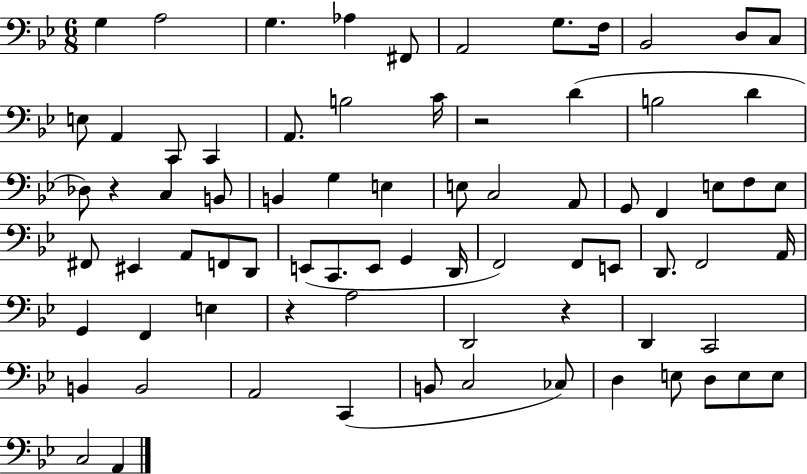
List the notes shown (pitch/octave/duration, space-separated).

G3/q A3/h G3/q. Ab3/q F#2/e A2/h G3/e. F3/s Bb2/h D3/e C3/e E3/e A2/q C2/e C2/q A2/e. B3/h C4/s R/h D4/q B3/h D4/q Db3/e R/q C3/q B2/e B2/q G3/q E3/q E3/e C3/h A2/e G2/e F2/q E3/e F3/e E3/e F#2/e E#2/q A2/e F2/e D2/e E2/e C2/e. E2/e G2/q D2/s F2/h F2/e E2/e D2/e. F2/h A2/s G2/q F2/q E3/q R/q A3/h D2/h R/q D2/q C2/h B2/q B2/h A2/h C2/q B2/e C3/h Cb3/e D3/q E3/e D3/e E3/e E3/e C3/h A2/q